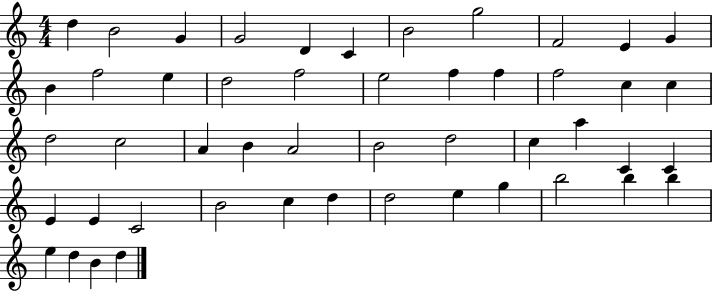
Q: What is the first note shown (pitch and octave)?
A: D5